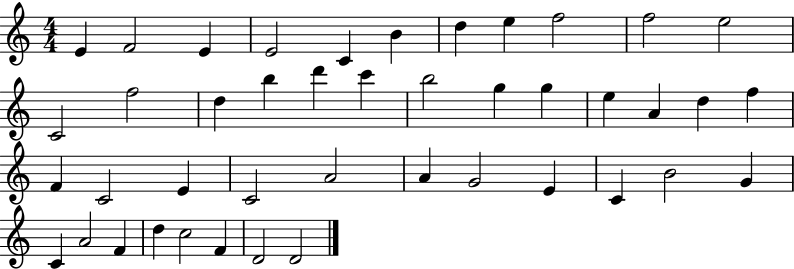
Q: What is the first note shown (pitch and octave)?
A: E4